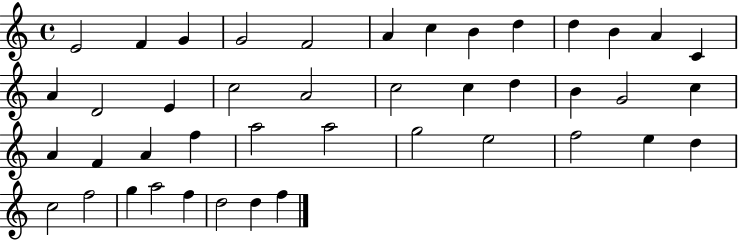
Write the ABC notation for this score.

X:1
T:
M:C
L:1/8
K:C
E4 F2 G2 | G4 F4 | A2 c2 B2 d2 | d2 B2 A2 C2 |
A2 D4 E2 | c4 A4 | c4 c2 d2 | B2 G4 c2 |
A2 F2 A2 f2 | a4 a4 | g4 e4 | f4 e2 d2 |
c4 f4 | g2 a4 f2 | d4 d2 f2 |]